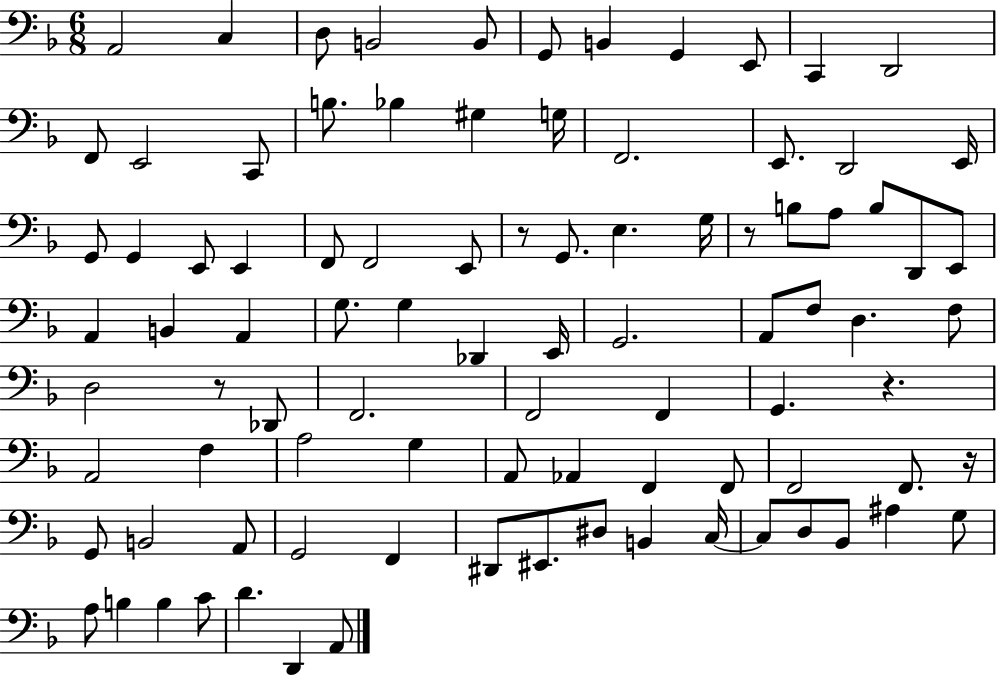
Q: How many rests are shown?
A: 5